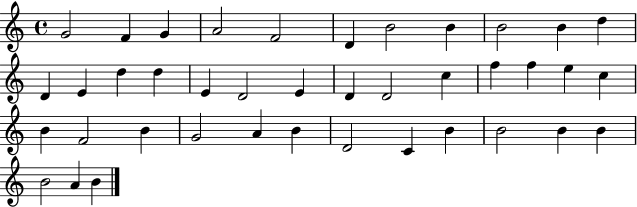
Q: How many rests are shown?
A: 0